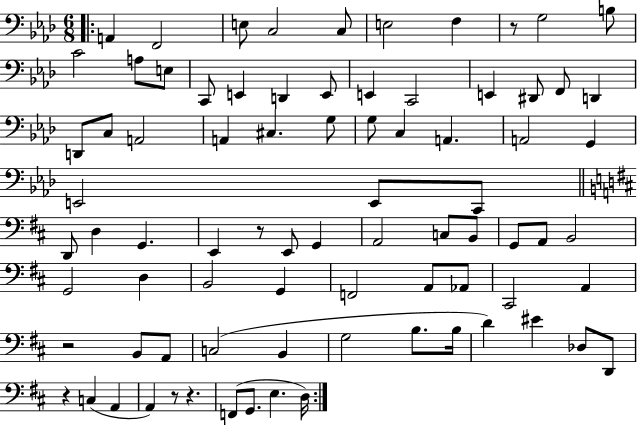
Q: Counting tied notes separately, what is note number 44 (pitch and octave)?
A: C3